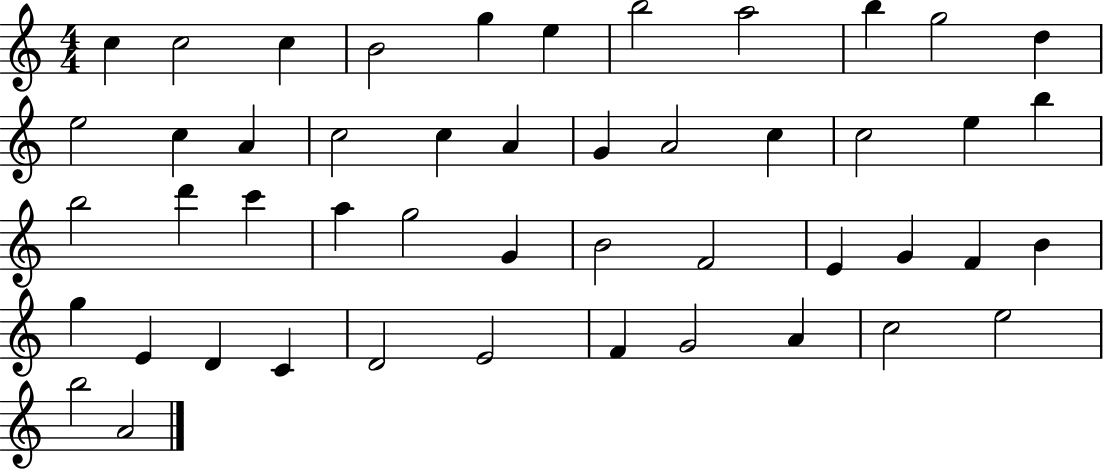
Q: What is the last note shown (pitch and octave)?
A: A4